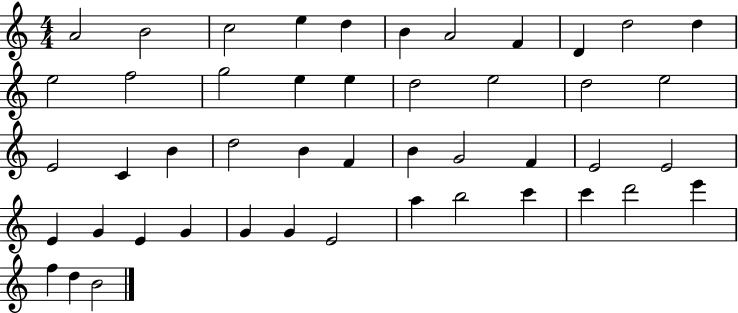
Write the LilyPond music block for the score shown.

{
  \clef treble
  \numericTimeSignature
  \time 4/4
  \key c \major
  a'2 b'2 | c''2 e''4 d''4 | b'4 a'2 f'4 | d'4 d''2 d''4 | \break e''2 f''2 | g''2 e''4 e''4 | d''2 e''2 | d''2 e''2 | \break e'2 c'4 b'4 | d''2 b'4 f'4 | b'4 g'2 f'4 | e'2 e'2 | \break e'4 g'4 e'4 g'4 | g'4 g'4 e'2 | a''4 b''2 c'''4 | c'''4 d'''2 e'''4 | \break f''4 d''4 b'2 | \bar "|."
}